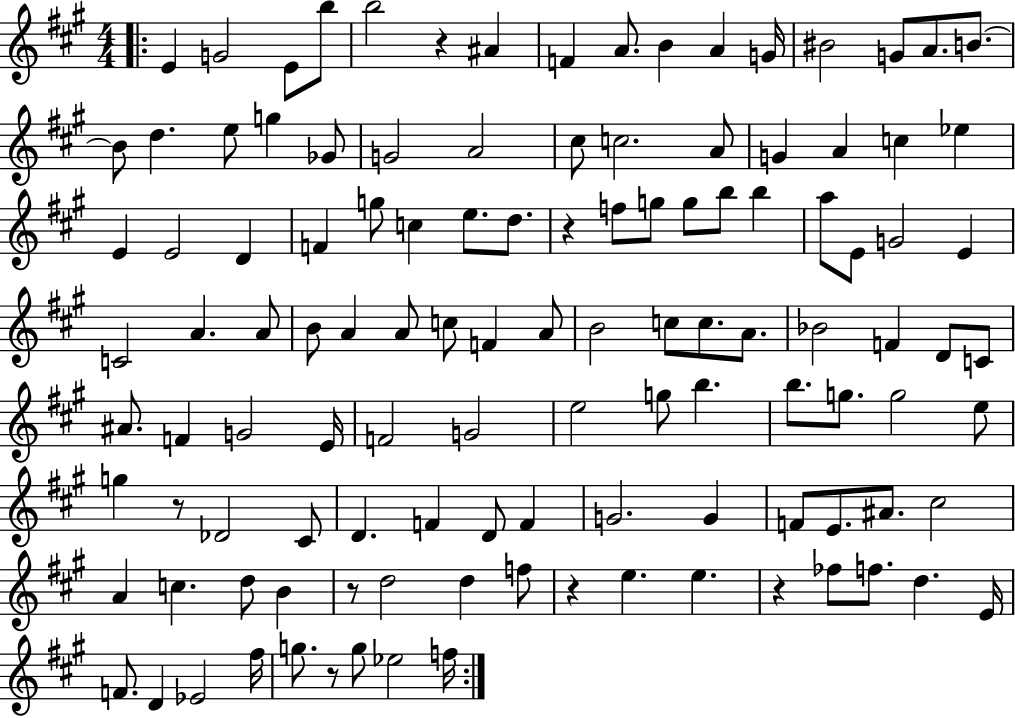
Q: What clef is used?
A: treble